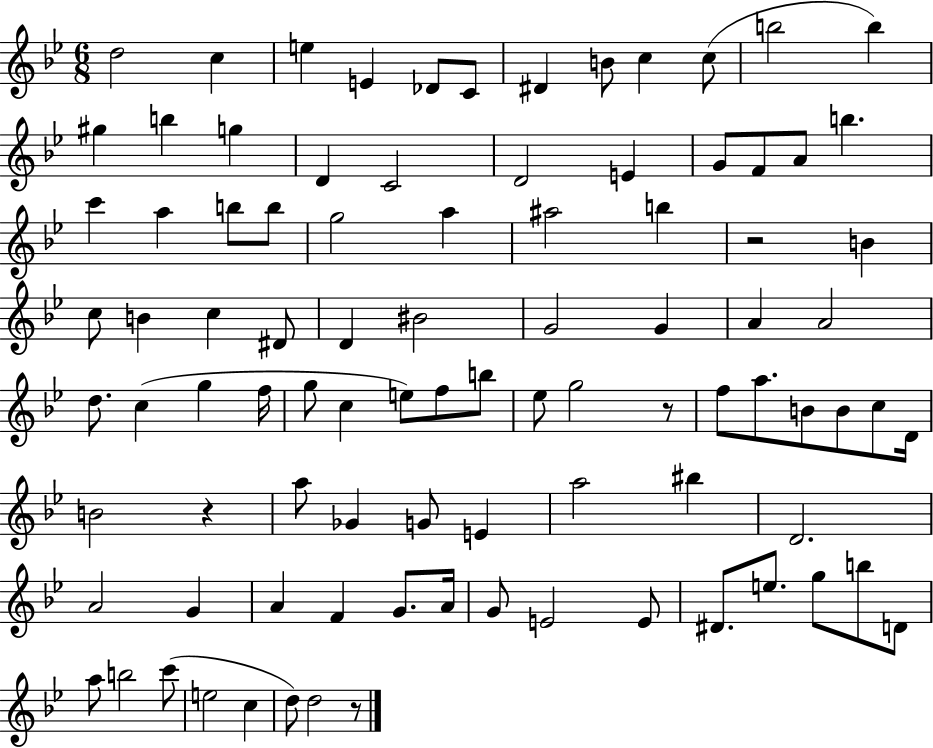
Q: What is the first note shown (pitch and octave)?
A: D5